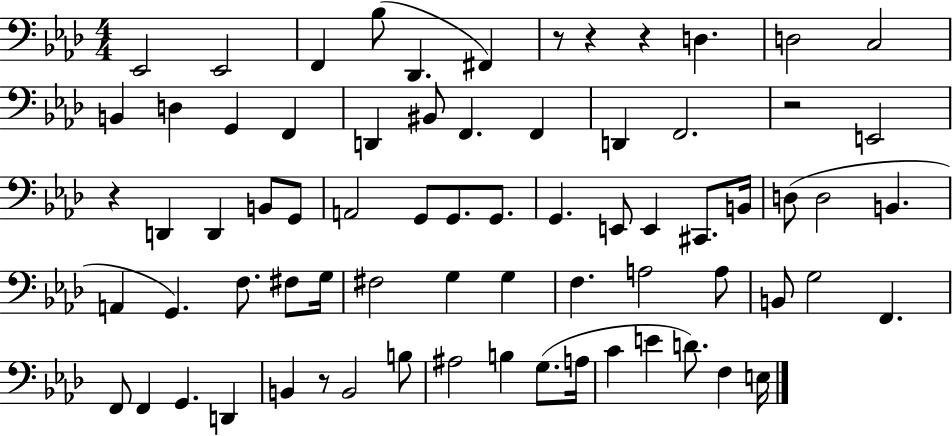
X:1
T:
M:4/4
L:1/8
K:Ab clef=bass
E,,4 E,,4 | F,,2 (B, D,,3 ^F,,2) | z z2 z2 =D,3 | =D,4 C,4 |
=B,,2 =D,2 G,,2 F,,2 | =D,,2 ^B,, F,,3 F,,2 | =D,,2 F,,6 | z4 =E,,4 |
z2 =D,,2 =D,,2 =B,, G,, | =A,,4 G,, G,,3/2 G,,3/2 | G,,3 =E,, =E,,2 ^C,,3/2 =B,,/2 | (=D, =D,4 =B,,3 |
=A,,2 G,,3) F,3/2 ^F, G,/2 | ^F,4 G,2 G,2 | F,3 =A,4 =A, | =B,, G,4 F,,3 |
F,, F,,2 G,,3 =D,,2 | =B,,2 z =B,,4 =B, | ^A,4 =B,2 (G,3/2 =A,/2 | C2 =E2 =D3/2) F,2 =E,/2 |]